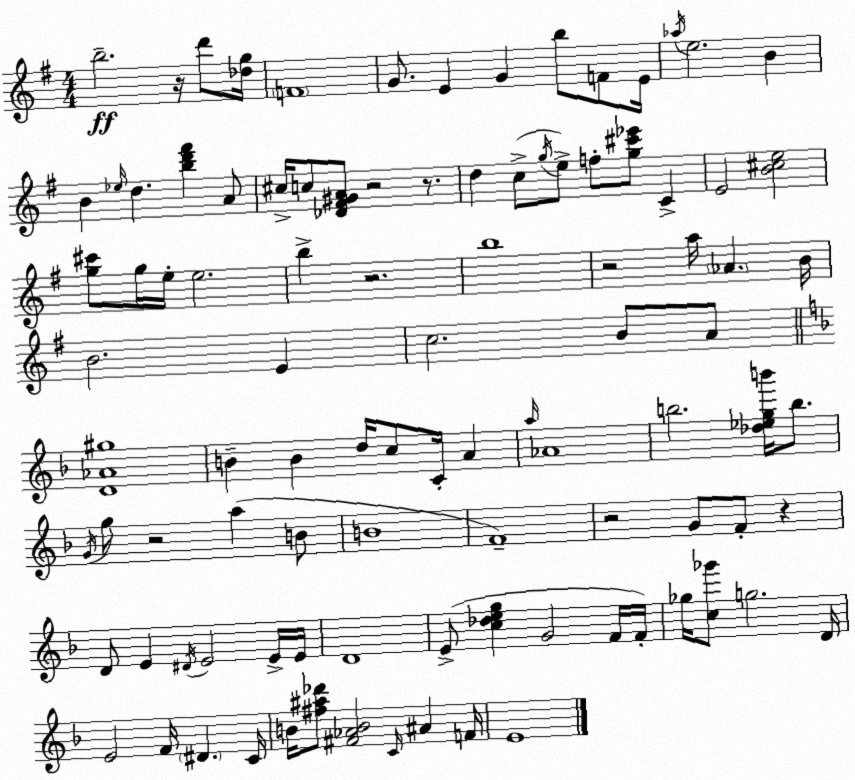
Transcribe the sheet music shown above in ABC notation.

X:1
T:
M:4/4
L:1/8
K:Em
!ff!!tenuto!b6 z/2 d' [_dg]/2 | =F8 | G3/2 E2 G2 b =F E/2 | {/_a/2} e6 B2 |
B2 {_e/2} d3 [bd'f']2 A | !accent!^c/2 =c [_DF^GA] z4 z3/2 | d2 (!accent!c {/g/2} !accent!e) .=f [g^c'_e'] !accent!=C2 | E4 [B^ce]4 |
[g^c'] g/2 .e/2 e6 | !accent!b2 z6 | b8 | z4 a/2 _A3 B/2 |
B6 E2 | c6 B A ||
K:F
[D_A^g]8 | !tenuto!=B2 =B2 d/2 c .C/2 A2 | {a/2} _A8 | =b6 [_d_eg=b']/2 =b3/2 |
{/G/2} g z4 (a2 =B | =B8 | !tenuto!F8) | z4 G .F z2 |
D E2 {/^D/2} E4 !accent!E/2 E/2 | D8 | (!accent!E [c_deg]2 G4 F/2 .F/2) | _g/2 [c_g'] =g6 D/2 |
E4 F/2 ^D3 C/2 | =B/2 [^f^a_d'] [^F_A=B]4 {C/2} ^A2 =F/2 | E8 |]